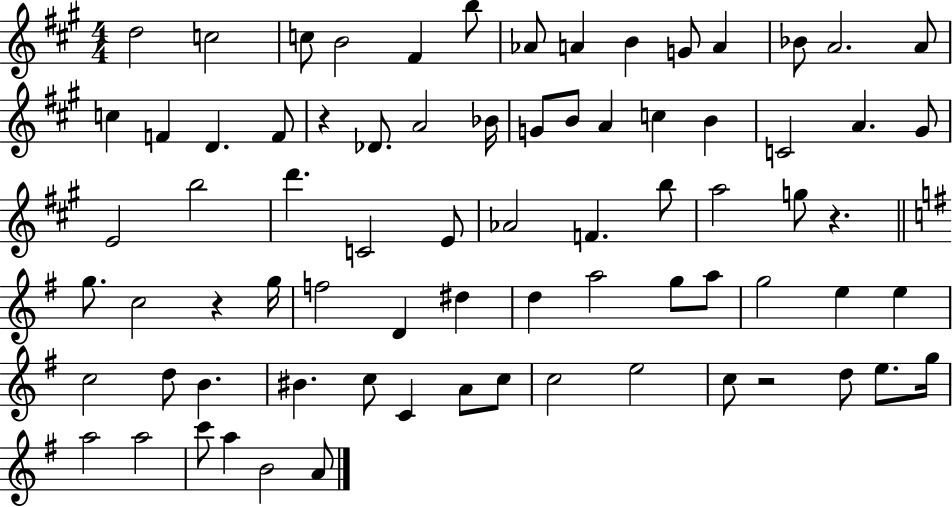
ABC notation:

X:1
T:
M:4/4
L:1/8
K:A
d4 =c4 | =c B4 F2 b | _A =A2 B2 =G =A2 | _B A6 A |
=c2 =F2 D3 =F | z2 _D3/2 A4 _B/2 | =G B A2 =c2 B2 | =C4 A3 G |
E4 b4 | d'3 =C4 E | _A4 =F3 b | a4 =g z3 ||
K:G
g3/2 c4 z2 g/2 | =f4 D2 ^d2 | d2 a4 g a | g4 e2 e2 |
c4 d B3 | ^B3 c C2 A c | c4 e4 | c z4 d e3/2 g/2 |
a4 a4 | c' a2 B4 A |]